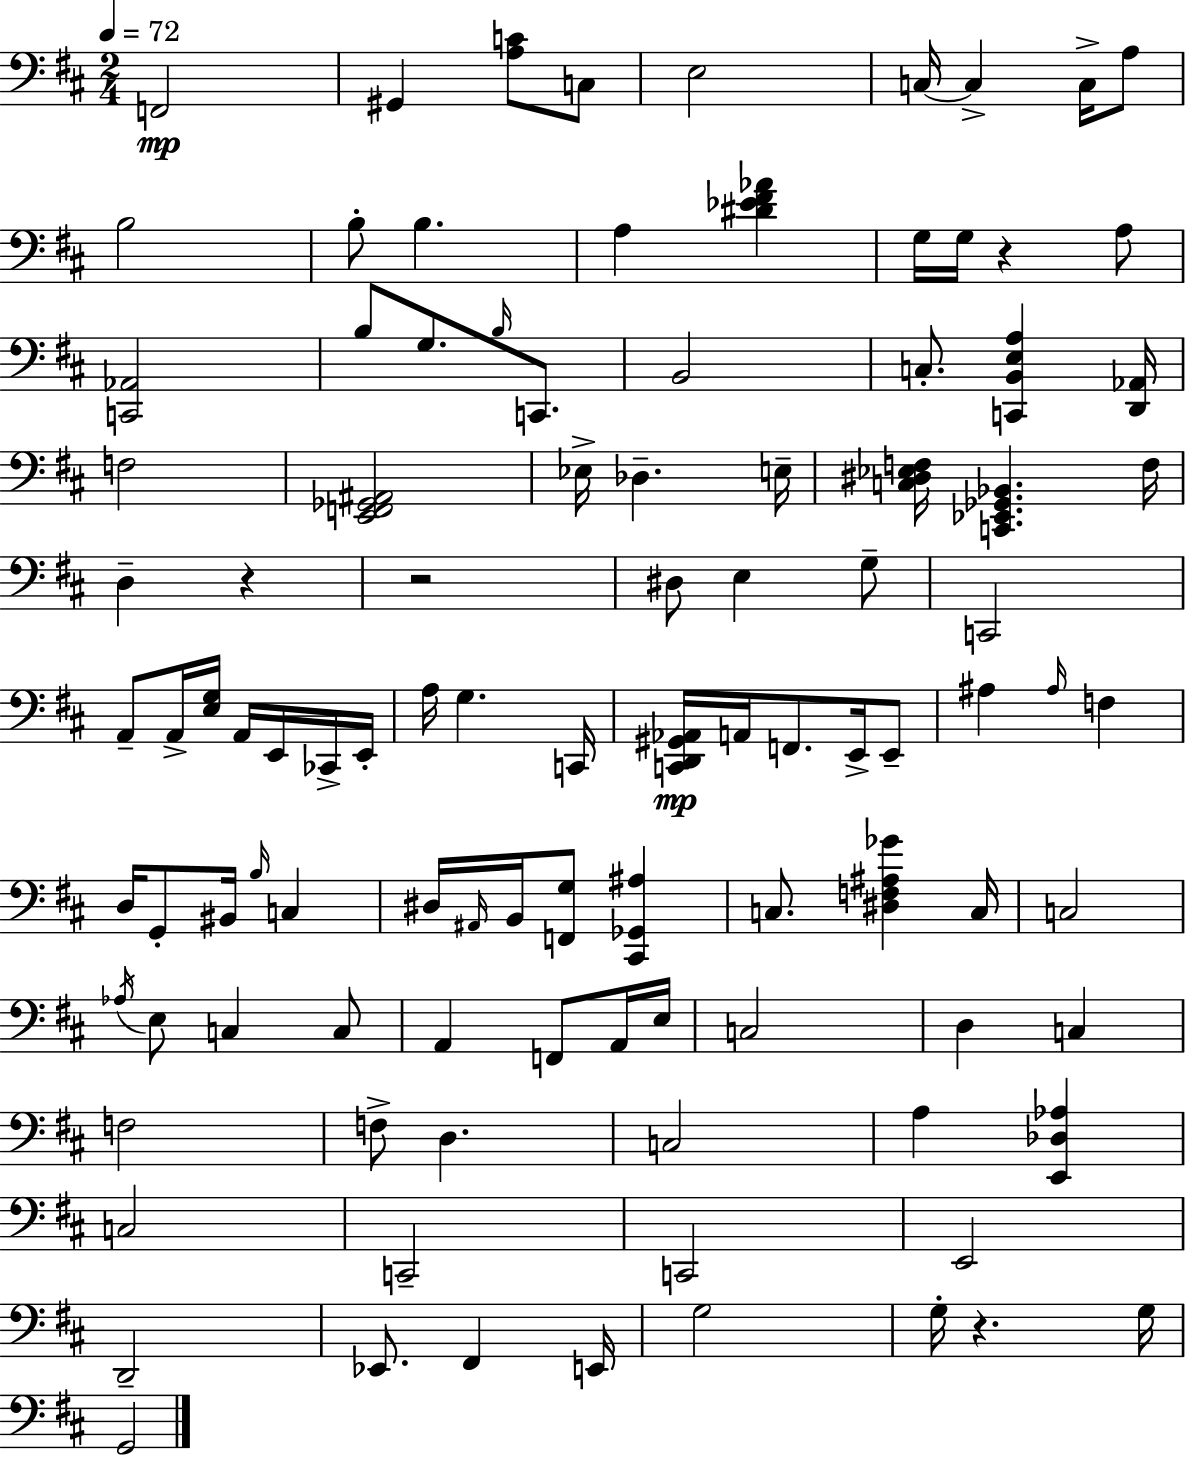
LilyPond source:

{
  \clef bass
  \numericTimeSignature
  \time 2/4
  \key d \major
  \tempo 4 = 72
  f,2\mp | gis,4 <a c'>8 c8 | e2 | c16~ c4-> c16-> a8 | \break b2 | b8-. b4. | a4 <dis' ees' fis' aes'>4 | g16 g16 r4 a8 | \break <c, aes,>2 | b8 g8. \grace { b16 } c,8. | b,2 | c8.-. <c, b, e a>4 <d, aes,>16 | \break f2 | <e, f, ges, ais,>2 | ees16-> des4.-- e16-- | <c dis ees f>16 <c, ees, ges, bes,>4. f16 | \break d4-- r4 | r2 | dis8 e4 g8-- | c,2 | \break a,8-- a,16-> <e g>16 a,16 e,16 ces,16-> e,16-. | a16 g4. c,16 | <c, d, gis, aes,>16\mp a,16 f,8. e,16-> e,8-- | ais4 \grace { ais16 } f4 | \break d16 g,8-. bis,16 \grace { b16 } c4 | dis16 \grace { ais,16 } b,16 <f, g>8 <cis, ges, ais>4 | c8. <dis f ais ges'>4 c16 | c2 | \break \acciaccatura { aes16 } e8 c4 c8 | a,4 f,8 a,16 e16 | c2 | d4 c4 | \break f2 | f8-> d4. | c2 | a4 <e, des aes>4 | \break c2 | c,2-- | c,2 | e,2 | \break d,2-- | ees,8. fis,4 e,16 | g2 | g16-. r4. g16 | \break g,2 | \bar "|."
}